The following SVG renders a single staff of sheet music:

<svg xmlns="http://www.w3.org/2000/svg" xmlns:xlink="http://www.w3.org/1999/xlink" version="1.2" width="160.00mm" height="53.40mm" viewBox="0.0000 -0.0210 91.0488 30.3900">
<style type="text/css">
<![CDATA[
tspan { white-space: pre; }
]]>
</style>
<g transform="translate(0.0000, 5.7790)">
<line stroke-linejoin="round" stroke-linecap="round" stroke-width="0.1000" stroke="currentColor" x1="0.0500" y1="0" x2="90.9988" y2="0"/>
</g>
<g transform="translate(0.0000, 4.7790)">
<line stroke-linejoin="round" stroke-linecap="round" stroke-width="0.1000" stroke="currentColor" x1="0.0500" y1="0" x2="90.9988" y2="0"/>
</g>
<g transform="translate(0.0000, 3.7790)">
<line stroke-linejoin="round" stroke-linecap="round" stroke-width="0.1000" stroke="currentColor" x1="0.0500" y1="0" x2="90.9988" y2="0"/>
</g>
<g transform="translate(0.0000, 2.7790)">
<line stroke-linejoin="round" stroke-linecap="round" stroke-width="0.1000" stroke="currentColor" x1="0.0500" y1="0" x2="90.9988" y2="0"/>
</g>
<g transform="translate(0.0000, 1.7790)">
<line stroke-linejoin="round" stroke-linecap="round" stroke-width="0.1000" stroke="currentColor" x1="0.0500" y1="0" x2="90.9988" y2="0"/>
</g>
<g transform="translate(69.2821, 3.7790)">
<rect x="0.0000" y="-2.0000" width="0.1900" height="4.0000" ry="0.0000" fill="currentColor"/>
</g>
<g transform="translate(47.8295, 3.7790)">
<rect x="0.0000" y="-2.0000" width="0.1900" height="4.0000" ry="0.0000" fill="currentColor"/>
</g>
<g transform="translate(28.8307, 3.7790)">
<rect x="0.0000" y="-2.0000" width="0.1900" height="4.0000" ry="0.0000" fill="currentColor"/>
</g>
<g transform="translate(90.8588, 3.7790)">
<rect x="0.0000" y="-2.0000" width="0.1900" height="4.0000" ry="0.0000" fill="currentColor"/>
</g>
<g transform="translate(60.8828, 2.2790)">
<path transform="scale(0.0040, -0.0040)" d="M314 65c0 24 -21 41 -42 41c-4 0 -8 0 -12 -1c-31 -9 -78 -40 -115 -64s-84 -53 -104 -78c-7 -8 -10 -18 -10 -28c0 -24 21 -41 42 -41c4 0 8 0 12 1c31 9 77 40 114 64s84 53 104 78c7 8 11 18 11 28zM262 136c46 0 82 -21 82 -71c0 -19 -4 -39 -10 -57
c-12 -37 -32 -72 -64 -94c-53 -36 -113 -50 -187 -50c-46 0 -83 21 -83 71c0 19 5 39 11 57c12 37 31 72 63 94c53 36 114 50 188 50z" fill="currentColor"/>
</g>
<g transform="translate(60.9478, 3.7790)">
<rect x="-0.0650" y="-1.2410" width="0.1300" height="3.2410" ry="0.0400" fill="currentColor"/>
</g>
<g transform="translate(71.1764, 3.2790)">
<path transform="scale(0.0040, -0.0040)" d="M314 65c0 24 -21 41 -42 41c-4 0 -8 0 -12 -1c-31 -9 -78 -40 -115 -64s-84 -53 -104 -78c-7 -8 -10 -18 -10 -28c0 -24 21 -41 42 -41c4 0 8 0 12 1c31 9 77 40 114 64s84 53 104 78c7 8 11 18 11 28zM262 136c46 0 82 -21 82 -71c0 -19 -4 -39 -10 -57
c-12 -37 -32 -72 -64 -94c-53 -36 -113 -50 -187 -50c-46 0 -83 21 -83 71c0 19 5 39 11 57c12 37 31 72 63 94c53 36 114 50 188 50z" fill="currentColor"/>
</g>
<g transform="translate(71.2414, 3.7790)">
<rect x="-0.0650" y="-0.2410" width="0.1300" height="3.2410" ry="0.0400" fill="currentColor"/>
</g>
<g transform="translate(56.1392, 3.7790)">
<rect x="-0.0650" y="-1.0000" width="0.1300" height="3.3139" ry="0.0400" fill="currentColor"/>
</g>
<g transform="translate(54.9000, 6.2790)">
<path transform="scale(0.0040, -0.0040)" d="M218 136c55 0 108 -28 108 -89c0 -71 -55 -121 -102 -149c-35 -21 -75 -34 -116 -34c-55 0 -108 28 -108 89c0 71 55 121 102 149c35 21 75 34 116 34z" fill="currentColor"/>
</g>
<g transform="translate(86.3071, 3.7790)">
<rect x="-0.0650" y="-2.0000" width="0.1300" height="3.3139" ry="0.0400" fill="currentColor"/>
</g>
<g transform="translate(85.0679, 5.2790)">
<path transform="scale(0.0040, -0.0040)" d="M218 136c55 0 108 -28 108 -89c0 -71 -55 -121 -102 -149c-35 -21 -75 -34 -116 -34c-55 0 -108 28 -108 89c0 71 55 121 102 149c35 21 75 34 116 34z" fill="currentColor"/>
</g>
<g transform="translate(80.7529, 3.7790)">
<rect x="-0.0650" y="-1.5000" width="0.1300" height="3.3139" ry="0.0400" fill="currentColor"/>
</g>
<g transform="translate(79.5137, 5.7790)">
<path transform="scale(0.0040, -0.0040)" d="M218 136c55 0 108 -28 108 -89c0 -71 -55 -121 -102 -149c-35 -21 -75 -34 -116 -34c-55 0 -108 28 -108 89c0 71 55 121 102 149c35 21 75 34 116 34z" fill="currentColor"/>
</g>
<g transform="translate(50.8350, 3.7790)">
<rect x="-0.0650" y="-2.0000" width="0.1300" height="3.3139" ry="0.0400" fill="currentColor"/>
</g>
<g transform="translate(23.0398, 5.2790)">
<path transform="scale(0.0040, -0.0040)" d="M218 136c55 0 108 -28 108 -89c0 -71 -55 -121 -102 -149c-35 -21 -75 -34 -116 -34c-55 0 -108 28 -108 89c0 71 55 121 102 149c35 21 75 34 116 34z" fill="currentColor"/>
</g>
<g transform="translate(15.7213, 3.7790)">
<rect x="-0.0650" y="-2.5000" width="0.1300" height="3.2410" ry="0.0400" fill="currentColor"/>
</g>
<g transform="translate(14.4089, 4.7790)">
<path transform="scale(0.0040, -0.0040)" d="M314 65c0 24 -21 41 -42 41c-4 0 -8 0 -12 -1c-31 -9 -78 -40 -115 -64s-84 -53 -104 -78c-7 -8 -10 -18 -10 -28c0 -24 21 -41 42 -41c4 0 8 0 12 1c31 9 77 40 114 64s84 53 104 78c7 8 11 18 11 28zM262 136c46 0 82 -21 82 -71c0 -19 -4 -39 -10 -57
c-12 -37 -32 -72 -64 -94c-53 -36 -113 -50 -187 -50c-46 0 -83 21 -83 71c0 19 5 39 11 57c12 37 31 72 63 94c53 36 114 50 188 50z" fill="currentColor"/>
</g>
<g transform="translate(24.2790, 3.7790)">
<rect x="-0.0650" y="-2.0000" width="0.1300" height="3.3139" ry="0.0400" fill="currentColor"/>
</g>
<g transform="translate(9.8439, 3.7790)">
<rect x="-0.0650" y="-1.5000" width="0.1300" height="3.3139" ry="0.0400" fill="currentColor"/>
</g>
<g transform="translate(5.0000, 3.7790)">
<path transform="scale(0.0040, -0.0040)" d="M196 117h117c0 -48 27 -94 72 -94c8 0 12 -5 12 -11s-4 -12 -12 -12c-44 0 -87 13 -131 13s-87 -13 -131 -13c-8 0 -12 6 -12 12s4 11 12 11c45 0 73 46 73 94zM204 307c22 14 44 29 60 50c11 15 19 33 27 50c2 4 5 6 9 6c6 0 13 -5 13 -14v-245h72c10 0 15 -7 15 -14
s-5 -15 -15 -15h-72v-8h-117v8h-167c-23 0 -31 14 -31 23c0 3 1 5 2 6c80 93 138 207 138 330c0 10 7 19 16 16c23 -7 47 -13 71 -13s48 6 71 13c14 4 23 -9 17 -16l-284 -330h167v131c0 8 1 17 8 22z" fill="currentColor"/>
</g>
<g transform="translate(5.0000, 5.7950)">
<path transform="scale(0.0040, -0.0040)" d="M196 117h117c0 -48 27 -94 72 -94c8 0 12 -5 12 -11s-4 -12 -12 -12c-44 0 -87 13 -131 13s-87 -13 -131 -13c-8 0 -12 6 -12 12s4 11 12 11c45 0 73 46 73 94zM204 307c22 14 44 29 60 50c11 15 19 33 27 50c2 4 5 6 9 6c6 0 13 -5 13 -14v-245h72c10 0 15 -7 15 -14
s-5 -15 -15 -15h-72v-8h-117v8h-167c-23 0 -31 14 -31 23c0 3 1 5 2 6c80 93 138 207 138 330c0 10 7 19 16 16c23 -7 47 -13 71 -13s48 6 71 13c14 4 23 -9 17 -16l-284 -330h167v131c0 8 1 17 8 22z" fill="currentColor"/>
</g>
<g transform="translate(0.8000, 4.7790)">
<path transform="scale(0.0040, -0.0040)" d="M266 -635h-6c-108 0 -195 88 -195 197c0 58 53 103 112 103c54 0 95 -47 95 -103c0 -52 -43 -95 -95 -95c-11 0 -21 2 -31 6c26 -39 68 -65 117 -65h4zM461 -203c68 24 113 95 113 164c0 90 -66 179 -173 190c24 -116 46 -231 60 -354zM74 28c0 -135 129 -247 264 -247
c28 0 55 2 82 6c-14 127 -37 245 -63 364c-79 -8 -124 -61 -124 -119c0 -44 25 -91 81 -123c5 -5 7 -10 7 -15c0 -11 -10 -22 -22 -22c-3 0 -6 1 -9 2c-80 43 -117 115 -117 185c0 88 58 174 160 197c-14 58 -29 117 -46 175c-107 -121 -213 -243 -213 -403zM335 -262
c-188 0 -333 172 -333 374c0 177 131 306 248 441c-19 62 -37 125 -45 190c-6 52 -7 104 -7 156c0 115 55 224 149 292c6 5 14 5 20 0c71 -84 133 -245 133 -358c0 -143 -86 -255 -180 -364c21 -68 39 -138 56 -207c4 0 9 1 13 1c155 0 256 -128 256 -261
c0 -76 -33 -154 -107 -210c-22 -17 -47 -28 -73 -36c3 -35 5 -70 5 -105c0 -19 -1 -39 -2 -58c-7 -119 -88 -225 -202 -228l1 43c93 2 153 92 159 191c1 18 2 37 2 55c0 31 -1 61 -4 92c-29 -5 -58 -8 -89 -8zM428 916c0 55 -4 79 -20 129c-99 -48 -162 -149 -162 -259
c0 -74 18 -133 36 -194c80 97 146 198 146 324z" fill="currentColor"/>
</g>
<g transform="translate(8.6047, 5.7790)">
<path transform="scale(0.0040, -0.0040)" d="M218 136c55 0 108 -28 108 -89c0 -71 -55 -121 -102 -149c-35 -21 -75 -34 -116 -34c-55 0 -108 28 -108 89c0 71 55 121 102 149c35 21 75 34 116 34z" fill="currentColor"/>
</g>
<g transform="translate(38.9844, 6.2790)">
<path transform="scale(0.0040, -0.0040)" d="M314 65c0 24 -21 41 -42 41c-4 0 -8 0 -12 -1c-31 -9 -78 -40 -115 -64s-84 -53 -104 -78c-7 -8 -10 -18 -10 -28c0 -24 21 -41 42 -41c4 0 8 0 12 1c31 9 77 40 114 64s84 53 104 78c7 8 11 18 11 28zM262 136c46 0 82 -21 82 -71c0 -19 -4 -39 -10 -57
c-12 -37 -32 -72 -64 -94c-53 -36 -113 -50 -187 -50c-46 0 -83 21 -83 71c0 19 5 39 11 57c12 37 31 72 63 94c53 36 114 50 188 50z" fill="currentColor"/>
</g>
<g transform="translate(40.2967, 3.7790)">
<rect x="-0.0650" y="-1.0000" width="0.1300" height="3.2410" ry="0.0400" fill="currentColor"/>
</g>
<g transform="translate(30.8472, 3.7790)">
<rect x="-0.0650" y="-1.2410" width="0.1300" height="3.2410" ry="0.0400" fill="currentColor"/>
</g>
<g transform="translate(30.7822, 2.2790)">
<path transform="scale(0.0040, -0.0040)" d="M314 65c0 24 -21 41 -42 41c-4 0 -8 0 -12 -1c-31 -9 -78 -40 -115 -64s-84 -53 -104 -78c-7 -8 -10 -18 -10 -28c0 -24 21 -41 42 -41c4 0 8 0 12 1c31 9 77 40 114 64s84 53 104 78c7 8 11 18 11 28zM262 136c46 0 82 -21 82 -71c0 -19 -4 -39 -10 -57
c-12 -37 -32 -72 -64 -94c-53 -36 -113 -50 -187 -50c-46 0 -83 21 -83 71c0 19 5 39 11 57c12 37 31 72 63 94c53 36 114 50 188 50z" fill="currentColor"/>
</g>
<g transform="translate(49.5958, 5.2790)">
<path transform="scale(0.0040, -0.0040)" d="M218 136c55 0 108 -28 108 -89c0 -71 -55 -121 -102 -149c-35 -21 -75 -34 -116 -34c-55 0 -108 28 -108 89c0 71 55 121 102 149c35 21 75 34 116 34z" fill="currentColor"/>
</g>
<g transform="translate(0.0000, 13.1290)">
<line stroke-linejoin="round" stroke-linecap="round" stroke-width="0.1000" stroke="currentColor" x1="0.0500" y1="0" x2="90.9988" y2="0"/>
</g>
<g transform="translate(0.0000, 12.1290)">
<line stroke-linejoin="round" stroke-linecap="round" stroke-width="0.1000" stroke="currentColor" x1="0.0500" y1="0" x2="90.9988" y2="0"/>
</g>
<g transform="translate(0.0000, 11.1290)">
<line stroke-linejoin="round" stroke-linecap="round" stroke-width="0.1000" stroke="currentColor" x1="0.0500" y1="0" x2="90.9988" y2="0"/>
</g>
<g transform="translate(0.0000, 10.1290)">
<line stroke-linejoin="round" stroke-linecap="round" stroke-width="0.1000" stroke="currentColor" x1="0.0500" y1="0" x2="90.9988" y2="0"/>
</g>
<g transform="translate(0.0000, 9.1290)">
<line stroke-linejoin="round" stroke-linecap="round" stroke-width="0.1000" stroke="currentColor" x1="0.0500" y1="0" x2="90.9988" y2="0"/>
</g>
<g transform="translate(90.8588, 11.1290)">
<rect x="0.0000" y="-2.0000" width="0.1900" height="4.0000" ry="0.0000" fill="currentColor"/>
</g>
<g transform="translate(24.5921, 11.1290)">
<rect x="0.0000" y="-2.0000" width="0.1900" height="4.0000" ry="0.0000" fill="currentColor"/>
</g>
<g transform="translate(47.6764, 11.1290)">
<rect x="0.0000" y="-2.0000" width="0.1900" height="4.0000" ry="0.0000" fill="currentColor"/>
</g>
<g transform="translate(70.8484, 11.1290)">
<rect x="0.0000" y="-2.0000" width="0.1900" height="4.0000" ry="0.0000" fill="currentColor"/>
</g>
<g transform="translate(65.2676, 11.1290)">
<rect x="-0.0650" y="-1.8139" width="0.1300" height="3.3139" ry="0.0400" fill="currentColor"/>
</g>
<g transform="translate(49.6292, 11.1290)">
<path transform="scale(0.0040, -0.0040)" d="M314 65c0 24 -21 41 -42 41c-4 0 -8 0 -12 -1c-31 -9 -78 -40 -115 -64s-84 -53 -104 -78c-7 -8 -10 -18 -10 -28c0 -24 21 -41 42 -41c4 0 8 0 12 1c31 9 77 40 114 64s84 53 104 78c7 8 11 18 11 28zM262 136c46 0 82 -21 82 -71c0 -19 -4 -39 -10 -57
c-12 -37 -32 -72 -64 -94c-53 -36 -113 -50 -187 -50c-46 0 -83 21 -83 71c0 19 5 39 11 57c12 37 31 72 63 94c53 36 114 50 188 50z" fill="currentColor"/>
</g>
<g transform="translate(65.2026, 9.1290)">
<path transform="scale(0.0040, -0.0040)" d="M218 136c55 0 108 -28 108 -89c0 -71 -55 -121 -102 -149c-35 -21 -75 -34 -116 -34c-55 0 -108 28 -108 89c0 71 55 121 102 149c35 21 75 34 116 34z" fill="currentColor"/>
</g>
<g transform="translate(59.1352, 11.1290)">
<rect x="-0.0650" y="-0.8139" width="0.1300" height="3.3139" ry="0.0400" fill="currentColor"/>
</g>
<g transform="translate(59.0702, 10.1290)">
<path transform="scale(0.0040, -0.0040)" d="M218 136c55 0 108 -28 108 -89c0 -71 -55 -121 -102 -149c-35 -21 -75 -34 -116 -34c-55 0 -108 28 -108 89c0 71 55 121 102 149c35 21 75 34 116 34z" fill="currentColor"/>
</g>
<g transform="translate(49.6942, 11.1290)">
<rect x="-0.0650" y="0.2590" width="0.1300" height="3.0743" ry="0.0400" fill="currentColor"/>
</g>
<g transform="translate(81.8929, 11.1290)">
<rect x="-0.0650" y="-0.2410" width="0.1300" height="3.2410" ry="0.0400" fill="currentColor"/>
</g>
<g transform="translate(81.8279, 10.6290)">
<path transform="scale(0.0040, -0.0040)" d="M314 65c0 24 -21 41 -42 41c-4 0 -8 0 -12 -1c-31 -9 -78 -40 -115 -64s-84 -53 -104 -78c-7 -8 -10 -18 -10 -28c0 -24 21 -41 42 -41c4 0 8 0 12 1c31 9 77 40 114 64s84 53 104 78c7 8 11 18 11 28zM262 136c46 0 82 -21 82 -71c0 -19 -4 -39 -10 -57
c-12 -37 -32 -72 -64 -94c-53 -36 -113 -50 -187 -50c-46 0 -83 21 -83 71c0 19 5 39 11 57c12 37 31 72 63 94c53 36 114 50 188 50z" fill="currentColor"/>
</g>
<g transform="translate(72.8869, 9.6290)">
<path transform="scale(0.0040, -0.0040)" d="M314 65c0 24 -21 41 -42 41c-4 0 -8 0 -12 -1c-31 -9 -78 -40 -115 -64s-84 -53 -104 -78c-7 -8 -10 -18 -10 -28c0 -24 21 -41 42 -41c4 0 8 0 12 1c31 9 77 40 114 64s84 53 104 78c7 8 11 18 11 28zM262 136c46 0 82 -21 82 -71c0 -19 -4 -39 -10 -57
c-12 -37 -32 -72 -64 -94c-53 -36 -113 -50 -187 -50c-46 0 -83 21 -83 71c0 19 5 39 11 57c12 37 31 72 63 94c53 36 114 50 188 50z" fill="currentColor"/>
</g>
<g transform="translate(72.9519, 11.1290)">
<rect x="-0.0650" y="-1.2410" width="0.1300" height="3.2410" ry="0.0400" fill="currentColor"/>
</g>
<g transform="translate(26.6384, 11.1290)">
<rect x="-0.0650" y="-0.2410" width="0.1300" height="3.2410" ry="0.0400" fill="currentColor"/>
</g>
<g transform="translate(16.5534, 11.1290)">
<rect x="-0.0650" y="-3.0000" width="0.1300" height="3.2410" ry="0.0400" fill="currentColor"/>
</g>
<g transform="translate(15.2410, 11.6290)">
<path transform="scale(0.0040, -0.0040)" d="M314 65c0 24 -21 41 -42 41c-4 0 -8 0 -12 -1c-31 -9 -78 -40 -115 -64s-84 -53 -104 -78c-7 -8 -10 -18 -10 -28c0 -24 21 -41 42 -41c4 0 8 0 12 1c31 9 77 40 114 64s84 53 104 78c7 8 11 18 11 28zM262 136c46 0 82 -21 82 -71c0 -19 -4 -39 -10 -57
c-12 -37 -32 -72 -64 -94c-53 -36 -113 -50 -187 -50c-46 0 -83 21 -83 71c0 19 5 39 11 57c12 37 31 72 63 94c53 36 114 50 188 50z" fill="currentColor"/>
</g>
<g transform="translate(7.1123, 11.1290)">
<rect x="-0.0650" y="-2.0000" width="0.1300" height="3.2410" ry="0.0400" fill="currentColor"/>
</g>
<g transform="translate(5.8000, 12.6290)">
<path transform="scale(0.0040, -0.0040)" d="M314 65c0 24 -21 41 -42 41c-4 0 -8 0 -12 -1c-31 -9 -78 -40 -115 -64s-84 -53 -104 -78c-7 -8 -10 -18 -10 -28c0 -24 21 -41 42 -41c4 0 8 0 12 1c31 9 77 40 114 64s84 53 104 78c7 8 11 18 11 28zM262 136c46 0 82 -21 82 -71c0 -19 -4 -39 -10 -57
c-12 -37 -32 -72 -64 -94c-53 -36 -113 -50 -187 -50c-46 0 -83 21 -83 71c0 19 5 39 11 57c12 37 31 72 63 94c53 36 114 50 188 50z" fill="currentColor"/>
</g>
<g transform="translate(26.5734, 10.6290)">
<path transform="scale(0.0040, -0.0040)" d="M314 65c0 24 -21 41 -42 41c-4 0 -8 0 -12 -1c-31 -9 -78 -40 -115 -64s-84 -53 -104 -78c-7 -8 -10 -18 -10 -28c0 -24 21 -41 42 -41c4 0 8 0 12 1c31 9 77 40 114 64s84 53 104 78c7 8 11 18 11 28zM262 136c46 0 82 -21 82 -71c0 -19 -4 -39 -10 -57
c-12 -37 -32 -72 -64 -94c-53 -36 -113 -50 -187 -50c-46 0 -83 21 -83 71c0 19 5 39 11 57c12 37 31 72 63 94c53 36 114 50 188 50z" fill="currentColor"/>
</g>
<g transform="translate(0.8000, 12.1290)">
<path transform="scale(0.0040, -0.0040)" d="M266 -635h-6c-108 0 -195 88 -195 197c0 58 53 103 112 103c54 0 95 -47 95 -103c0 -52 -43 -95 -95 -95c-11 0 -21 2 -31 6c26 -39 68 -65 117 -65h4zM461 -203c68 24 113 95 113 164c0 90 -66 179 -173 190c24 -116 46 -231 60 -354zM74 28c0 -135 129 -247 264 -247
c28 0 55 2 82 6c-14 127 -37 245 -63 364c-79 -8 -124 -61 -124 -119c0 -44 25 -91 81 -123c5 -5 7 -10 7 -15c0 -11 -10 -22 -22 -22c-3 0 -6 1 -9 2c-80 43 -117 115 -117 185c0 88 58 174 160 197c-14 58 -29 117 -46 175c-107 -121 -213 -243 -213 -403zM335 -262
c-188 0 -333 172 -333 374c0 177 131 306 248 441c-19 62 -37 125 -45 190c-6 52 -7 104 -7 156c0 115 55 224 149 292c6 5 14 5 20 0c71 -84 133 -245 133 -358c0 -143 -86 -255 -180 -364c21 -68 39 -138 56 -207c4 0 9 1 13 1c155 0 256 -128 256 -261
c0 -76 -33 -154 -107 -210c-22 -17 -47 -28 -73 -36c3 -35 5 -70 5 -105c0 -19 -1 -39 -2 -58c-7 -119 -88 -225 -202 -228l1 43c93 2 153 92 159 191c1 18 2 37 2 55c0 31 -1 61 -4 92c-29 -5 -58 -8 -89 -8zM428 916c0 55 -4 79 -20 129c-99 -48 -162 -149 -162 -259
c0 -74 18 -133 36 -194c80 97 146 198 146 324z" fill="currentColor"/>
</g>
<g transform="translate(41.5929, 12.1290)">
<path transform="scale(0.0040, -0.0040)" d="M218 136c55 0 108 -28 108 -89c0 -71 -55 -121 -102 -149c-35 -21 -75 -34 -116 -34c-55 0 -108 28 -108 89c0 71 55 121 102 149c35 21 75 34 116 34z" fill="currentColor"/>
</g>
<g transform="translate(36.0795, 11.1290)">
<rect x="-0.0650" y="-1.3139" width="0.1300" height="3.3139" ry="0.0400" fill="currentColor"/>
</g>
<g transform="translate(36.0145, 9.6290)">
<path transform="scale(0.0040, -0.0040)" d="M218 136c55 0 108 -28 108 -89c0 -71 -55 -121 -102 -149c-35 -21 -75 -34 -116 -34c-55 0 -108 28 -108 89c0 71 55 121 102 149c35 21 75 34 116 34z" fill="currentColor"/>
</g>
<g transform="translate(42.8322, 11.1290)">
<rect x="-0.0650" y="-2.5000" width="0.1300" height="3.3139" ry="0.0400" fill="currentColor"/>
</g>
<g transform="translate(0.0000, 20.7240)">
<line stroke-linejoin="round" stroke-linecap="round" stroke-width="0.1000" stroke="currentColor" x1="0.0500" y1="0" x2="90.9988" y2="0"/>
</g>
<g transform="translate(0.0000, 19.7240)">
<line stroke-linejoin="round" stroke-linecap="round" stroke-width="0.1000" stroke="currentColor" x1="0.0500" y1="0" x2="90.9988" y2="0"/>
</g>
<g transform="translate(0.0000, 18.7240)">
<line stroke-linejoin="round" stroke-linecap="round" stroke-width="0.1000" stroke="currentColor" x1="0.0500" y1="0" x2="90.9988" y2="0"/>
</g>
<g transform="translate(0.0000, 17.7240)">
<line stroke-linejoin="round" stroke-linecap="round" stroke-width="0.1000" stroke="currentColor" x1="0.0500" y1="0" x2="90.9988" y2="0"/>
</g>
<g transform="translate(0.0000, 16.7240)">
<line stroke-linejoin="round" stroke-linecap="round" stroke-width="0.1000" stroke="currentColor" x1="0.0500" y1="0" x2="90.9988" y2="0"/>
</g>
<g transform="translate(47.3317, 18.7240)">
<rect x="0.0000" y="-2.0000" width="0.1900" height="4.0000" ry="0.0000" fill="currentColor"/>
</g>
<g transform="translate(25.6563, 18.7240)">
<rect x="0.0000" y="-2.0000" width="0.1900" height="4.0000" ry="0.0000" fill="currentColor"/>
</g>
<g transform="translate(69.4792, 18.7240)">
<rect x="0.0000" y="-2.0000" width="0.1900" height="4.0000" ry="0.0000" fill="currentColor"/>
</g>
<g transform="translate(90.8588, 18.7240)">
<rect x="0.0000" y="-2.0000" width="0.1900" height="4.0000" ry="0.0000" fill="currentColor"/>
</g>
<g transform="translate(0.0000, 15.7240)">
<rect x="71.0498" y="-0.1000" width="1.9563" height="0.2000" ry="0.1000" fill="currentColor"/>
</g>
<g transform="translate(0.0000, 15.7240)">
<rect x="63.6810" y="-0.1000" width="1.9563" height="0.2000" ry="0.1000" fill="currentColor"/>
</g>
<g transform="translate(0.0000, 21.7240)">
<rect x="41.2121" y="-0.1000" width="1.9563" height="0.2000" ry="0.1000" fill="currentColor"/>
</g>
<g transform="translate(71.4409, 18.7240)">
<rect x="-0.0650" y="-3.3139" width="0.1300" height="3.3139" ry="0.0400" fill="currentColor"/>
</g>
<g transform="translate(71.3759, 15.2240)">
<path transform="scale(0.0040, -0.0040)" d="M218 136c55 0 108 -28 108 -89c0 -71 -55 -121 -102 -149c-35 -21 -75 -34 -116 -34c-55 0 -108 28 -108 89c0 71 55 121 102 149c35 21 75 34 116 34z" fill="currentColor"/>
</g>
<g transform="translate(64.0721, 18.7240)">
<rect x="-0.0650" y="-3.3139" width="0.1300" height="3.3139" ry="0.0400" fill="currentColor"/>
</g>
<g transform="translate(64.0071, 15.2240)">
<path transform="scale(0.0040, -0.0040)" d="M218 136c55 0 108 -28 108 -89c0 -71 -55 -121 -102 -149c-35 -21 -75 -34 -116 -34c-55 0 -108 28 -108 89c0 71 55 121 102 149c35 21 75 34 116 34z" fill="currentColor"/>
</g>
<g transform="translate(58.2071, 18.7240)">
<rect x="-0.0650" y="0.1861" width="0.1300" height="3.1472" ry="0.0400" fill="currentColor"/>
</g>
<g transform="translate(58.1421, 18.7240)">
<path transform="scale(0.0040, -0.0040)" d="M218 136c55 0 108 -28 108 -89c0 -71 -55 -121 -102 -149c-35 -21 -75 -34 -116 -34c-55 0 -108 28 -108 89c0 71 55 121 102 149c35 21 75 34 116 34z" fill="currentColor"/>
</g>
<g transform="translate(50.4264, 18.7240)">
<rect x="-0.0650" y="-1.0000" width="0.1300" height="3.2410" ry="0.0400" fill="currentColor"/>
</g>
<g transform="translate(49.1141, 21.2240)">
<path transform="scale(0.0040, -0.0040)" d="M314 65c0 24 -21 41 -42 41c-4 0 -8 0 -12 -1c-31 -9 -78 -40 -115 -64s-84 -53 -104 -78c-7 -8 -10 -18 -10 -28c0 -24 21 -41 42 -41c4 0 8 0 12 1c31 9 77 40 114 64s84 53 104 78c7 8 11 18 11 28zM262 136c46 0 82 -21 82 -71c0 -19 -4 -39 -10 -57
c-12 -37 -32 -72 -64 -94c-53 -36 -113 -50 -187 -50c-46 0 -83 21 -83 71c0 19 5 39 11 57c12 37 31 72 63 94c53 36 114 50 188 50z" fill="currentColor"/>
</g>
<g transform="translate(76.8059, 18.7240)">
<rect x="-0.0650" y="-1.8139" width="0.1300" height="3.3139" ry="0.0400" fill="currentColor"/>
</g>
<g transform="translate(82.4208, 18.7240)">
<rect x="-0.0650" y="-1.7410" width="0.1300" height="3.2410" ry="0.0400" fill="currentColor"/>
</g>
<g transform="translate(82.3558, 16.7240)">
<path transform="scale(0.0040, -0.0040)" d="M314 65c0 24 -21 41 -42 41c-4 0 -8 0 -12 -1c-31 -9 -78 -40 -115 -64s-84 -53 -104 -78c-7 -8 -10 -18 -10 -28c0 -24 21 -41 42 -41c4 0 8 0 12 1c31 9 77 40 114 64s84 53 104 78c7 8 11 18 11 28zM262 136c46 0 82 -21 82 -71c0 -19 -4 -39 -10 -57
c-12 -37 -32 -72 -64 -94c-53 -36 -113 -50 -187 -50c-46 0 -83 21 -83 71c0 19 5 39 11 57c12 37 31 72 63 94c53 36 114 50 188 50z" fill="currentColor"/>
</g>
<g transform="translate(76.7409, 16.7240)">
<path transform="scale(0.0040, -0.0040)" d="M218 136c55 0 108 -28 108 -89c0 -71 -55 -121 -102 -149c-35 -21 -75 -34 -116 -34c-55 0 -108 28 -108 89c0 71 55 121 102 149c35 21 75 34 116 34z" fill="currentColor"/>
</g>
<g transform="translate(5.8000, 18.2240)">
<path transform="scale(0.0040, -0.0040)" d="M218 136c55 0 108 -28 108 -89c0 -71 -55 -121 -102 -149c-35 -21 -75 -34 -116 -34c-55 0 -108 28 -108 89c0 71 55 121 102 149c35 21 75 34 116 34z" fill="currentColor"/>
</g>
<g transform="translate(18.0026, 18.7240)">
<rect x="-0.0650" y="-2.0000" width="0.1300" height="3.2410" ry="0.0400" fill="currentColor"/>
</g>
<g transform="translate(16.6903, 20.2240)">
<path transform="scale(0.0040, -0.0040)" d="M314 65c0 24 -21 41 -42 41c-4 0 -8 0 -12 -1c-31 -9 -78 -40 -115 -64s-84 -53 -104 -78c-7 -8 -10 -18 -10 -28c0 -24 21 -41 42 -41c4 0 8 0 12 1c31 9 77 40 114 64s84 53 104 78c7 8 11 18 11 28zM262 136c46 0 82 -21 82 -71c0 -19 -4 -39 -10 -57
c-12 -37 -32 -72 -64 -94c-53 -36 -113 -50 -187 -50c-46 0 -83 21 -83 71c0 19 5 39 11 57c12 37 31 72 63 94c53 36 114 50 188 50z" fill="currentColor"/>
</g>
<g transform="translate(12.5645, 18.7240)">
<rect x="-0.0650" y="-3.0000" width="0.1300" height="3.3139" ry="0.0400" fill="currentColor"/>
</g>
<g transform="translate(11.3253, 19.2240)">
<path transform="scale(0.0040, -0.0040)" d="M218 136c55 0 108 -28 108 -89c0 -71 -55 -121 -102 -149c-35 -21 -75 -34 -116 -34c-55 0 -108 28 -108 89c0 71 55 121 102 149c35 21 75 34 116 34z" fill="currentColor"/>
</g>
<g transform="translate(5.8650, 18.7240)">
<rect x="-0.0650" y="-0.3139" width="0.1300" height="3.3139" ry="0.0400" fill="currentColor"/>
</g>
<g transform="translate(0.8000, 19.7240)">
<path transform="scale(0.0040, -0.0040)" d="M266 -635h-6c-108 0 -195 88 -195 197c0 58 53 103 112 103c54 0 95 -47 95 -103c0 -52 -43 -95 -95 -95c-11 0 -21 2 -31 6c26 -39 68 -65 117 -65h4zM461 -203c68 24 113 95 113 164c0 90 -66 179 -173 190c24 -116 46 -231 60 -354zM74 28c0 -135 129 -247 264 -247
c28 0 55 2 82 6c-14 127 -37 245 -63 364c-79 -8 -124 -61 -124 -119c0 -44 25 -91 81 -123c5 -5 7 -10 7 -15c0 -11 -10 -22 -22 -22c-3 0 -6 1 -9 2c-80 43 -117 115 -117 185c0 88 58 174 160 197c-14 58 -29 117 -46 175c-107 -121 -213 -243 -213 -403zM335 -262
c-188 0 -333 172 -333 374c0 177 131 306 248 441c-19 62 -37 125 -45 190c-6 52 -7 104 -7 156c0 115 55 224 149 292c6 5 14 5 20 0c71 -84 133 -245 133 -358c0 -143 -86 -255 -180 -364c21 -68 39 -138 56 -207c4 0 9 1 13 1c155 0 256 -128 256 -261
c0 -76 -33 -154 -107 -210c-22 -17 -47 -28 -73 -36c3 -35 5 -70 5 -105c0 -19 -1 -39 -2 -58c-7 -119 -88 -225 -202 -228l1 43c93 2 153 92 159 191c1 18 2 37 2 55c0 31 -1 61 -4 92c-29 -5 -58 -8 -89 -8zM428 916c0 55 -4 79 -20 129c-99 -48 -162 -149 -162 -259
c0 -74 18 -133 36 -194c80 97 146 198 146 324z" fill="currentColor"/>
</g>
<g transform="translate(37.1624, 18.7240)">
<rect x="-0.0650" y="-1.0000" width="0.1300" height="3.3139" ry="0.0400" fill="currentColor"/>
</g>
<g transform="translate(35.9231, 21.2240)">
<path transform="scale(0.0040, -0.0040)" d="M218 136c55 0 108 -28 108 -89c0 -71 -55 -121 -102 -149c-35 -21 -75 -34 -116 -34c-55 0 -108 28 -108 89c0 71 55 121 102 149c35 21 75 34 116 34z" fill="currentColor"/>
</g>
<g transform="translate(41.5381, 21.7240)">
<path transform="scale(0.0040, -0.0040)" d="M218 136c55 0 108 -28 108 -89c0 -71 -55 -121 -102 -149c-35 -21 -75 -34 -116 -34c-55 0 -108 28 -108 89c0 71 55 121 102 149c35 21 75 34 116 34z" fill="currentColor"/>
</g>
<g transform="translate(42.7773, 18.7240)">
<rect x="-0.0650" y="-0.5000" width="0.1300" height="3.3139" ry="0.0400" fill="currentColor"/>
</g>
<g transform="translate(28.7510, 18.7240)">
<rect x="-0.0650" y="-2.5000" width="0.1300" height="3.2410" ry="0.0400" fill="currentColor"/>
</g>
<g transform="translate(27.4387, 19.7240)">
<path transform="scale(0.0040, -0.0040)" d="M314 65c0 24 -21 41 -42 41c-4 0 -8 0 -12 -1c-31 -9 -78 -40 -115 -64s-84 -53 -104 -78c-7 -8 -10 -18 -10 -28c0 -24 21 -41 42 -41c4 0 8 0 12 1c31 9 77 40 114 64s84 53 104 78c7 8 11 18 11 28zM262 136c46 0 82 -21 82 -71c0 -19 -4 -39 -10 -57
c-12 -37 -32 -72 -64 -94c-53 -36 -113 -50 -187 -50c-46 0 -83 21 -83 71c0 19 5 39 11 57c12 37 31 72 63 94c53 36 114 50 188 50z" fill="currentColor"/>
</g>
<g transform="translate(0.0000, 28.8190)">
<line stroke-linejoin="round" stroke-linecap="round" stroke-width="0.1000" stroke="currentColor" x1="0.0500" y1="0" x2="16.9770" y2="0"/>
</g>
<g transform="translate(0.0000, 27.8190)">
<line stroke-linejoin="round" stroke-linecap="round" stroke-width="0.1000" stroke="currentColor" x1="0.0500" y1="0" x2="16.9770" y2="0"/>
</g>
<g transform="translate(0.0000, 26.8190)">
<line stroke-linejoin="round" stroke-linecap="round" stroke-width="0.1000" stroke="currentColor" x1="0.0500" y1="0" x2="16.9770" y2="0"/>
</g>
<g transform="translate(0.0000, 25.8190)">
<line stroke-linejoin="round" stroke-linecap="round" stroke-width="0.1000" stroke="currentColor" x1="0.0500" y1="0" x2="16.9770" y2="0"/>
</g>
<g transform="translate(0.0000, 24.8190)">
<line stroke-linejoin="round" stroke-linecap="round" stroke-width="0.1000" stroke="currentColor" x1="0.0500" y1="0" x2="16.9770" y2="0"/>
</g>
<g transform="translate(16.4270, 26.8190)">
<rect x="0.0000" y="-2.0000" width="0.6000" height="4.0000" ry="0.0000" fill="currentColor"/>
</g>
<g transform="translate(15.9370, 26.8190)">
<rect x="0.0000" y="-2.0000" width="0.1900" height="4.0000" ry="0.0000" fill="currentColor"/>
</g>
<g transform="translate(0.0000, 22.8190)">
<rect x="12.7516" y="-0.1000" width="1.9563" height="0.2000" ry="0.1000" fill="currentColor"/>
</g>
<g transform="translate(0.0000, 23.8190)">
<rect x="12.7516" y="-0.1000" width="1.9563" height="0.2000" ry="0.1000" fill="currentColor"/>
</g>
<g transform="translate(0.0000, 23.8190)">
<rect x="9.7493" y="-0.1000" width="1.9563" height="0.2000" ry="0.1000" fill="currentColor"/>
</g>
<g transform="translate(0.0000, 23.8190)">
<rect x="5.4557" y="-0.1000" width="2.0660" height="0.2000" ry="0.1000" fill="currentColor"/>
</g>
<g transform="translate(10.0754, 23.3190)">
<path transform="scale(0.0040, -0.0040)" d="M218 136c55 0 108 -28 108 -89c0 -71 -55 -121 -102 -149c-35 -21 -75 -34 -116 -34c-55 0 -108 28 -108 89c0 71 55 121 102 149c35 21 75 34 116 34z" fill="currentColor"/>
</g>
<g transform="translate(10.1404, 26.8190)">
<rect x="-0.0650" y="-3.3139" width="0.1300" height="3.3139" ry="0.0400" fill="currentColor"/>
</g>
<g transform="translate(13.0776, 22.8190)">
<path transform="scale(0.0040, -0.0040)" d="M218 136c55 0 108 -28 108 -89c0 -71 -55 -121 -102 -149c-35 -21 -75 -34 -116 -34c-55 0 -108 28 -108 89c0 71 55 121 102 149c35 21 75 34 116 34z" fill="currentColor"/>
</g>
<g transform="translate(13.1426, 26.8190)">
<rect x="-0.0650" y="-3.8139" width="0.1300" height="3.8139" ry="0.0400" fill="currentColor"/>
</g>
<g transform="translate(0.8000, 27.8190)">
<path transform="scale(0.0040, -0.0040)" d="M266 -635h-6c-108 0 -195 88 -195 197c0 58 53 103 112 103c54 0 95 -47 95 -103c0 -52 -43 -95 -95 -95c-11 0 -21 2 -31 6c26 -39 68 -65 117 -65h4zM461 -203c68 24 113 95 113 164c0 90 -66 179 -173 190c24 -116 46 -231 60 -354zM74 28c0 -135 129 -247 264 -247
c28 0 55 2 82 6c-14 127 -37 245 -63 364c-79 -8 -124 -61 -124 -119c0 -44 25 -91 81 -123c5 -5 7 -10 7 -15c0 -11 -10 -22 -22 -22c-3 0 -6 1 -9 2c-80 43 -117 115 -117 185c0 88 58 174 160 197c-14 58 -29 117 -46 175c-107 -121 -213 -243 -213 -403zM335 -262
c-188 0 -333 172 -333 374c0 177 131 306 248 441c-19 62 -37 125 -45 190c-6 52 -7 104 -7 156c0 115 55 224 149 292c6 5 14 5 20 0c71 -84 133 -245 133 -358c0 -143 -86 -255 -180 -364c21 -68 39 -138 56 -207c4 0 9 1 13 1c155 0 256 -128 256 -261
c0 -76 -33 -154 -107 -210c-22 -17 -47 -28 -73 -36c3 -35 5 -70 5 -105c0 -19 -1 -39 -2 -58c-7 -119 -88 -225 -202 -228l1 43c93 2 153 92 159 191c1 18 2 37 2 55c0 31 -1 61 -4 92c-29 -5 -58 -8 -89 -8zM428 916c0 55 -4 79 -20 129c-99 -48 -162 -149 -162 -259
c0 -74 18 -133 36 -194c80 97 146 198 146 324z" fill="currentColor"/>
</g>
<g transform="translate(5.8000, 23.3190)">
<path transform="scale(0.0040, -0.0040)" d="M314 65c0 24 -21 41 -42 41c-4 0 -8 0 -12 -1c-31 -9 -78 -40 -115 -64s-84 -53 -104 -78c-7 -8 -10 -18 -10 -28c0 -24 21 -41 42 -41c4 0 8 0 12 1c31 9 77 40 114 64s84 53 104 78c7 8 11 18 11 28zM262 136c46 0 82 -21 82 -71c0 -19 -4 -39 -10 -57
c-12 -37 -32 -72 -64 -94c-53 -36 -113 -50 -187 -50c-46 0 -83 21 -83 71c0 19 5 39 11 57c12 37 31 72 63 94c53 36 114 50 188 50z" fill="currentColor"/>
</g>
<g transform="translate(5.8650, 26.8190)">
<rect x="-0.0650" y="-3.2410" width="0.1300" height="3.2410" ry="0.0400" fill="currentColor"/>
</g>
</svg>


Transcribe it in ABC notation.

X:1
T:
M:4/4
L:1/8
K:C
E2 G4 F2 | e4 D4 | F2 D2 e4 | c4 E2 F2 |
F4 A4 | c4 e2 G2 | B4 d2 f2 | e4 c4 |
c2 A2 F4 | G4 D2 C2 | D4 B2 b2 | b2 f2 f4 |
b4 b2 c'2 |]